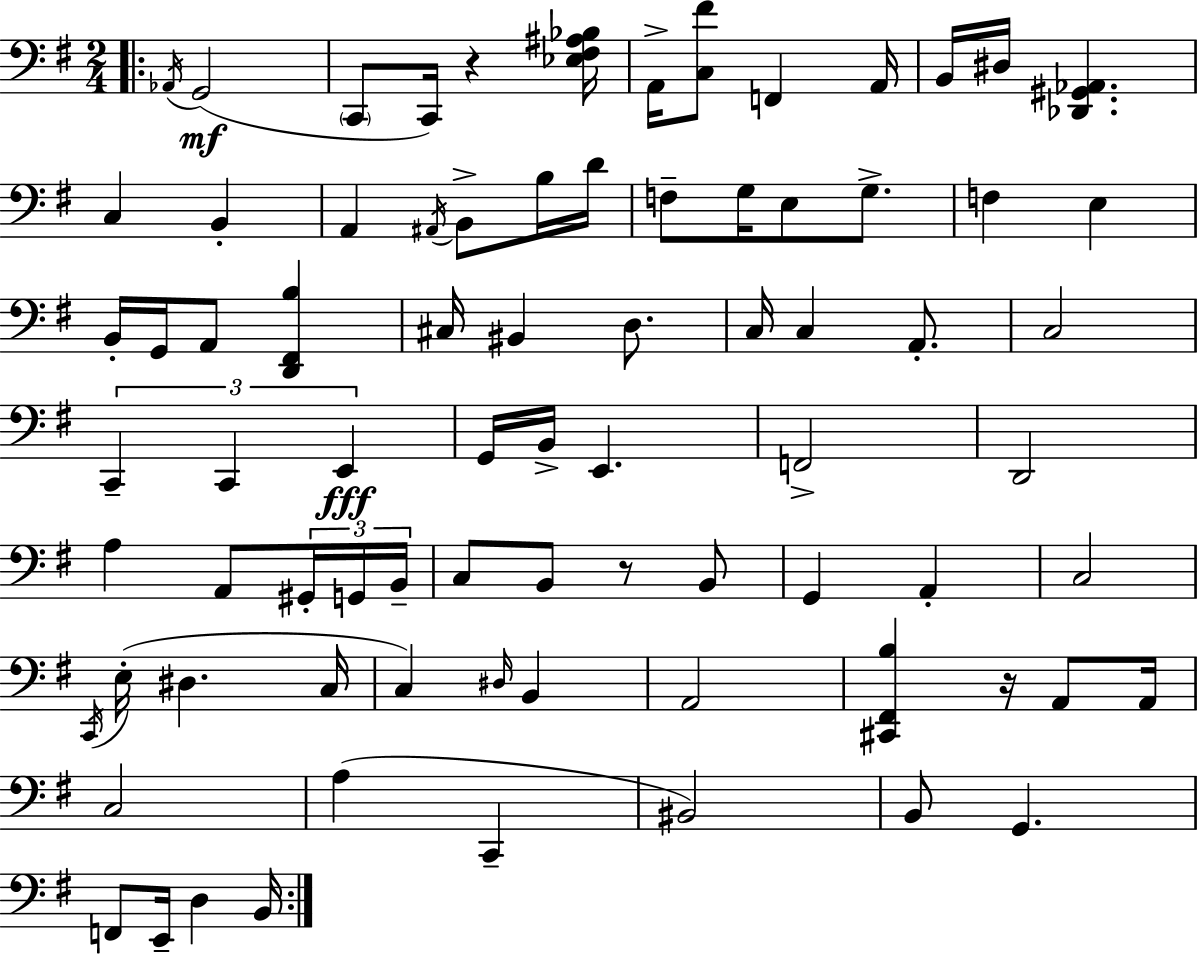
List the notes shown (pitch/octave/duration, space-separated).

{Ab2/s} G2/h C2/e C2/s R/q [Eb3,F#3,A#3,Bb3]/s A2/s [C3,F#4]/e F2/q A2/s B2/s D#3/s [Db2,G#2,Ab2]/q. C3/q B2/q A2/q {A#2/s} B2/e B3/s D4/s F3/e G3/s E3/e G3/e. F3/q E3/q B2/s G2/s A2/e [D2,F#2,B3]/q C#3/s B#2/q D3/e. C3/s C3/q A2/e. C3/h 3(C2/q C2/q E2/q) G2/s B2/s E2/q. F2/h D2/h A3/q A2/e 3(G#2/s G2/s B2/s) C3/e B2/e R/e B2/e G2/q A2/q C3/h {C2/s} E3/s D#3/q. C3/s C3/q {D#3/s} B2/q A2/h [C#2,F#2,B3]/q R/s A2/e A2/s C3/h A3/q C2/q B#2/h B2/e G2/q. F2/e E2/s D3/q B2/s